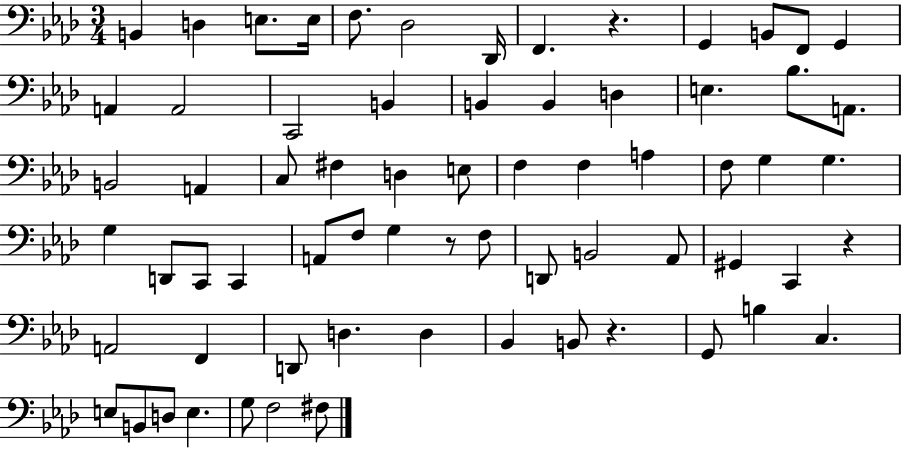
B2/q D3/q E3/e. E3/s F3/e. Db3/h Db2/s F2/q. R/q. G2/q B2/e F2/e G2/q A2/q A2/h C2/h B2/q B2/q B2/q D3/q E3/q. Bb3/e. A2/e. B2/h A2/q C3/e F#3/q D3/q E3/e F3/q F3/q A3/q F3/e G3/q G3/q. G3/q D2/e C2/e C2/q A2/e F3/e G3/q R/e F3/e D2/e B2/h Ab2/e G#2/q C2/q R/q A2/h F2/q D2/e D3/q. D3/q Bb2/q B2/e R/q. G2/e B3/q C3/q. E3/e B2/e D3/e E3/q. G3/e F3/h F#3/e